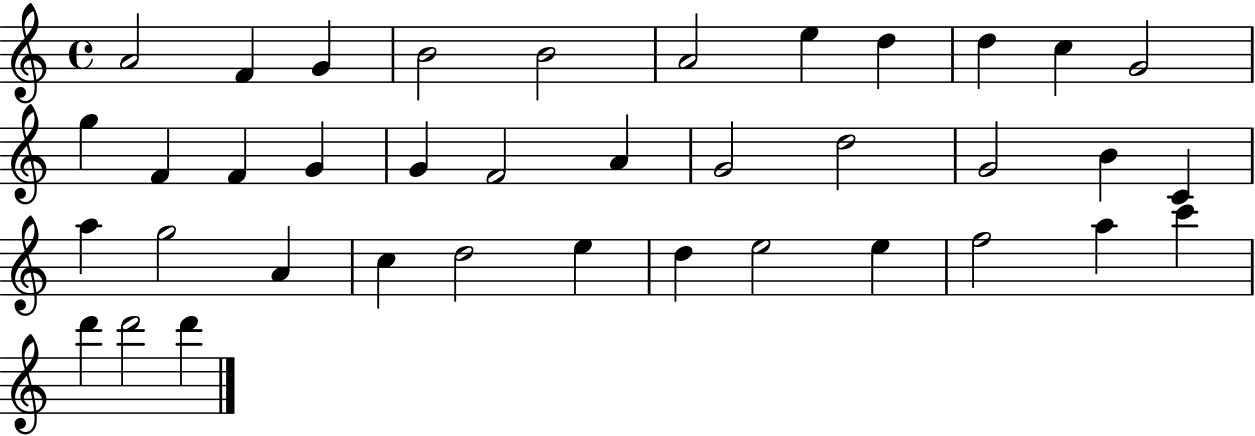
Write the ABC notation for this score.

X:1
T:
M:C
L:1/8
K:C
A4 F2 G2 | B4 B4 | A4 e2 d2 | d2 c2 G4 |
g2 F2 F2 G2 | G2 F4 A2 | G4 d4 | G4 B2 C2 |
a2 g4 A2 | c2 d4 e2 | d2 e4 e2 | f4 a2 c'2 |
d'2 d'4 d'2 |]